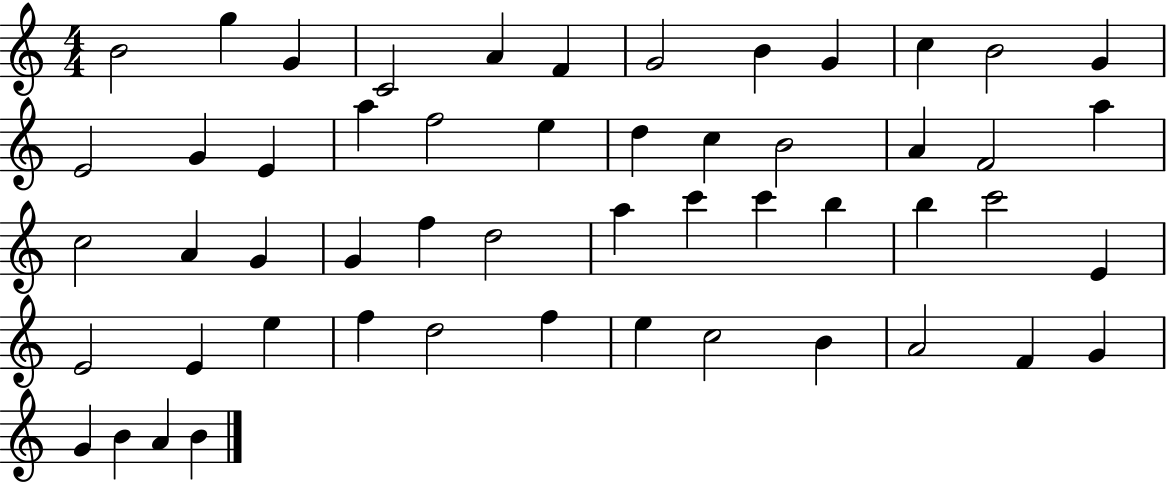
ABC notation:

X:1
T:
M:4/4
L:1/8
K:C
B4 g2 G2 | C4 A2 F2 | G4 B2 G2 | c2 B4 G2 |
E4 G2 E2 | a2 f4 e2 | d2 c2 B4 | A2 F4 a2 |
c4 A2 G2 | G2 f2 d4 | a2 c'2 c'2 b2 | b2 c'4 E2 |
E4 E2 e2 | f2 d4 f2 | e2 c4 B2 | A4 F2 G2 |
G2 B2 A2 B2 |]